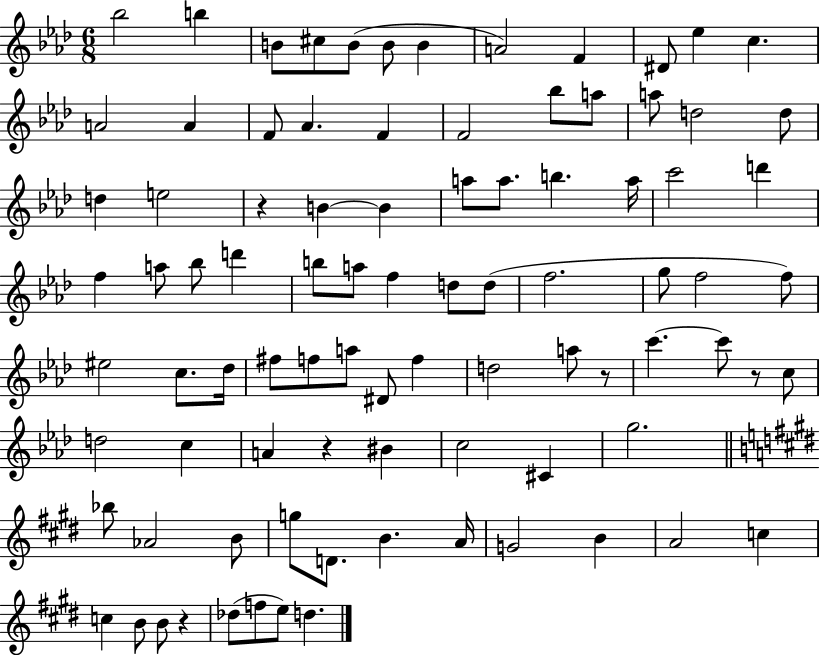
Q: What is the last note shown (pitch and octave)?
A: D5